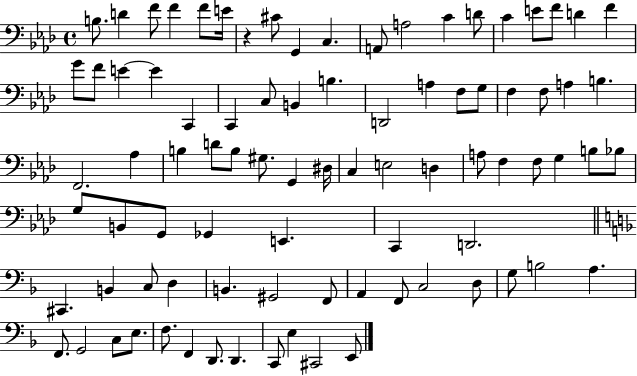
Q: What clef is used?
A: bass